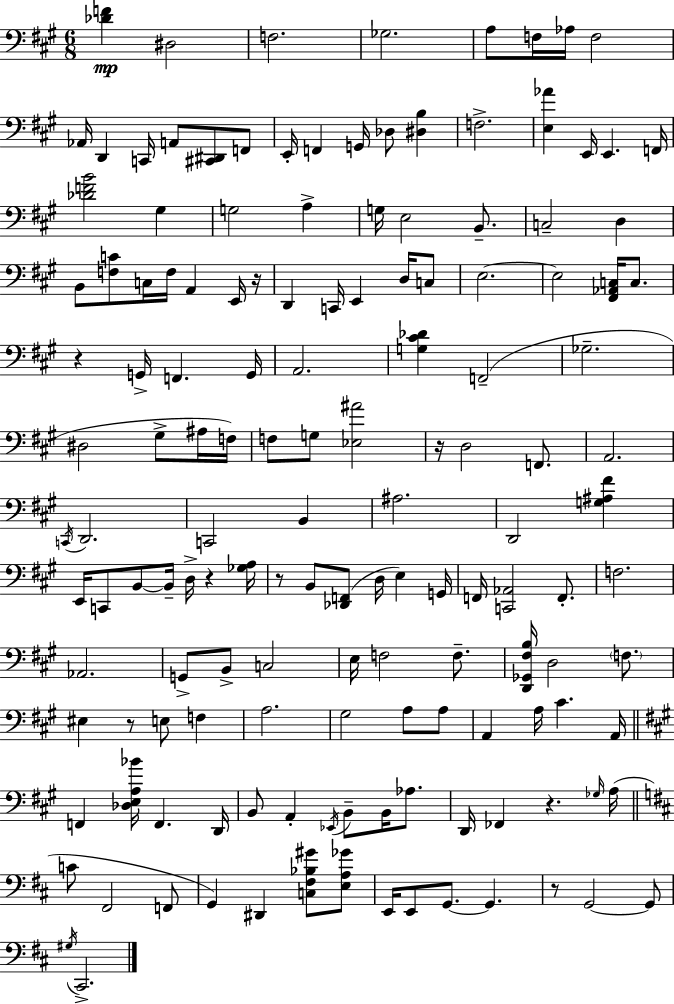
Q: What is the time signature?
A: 6/8